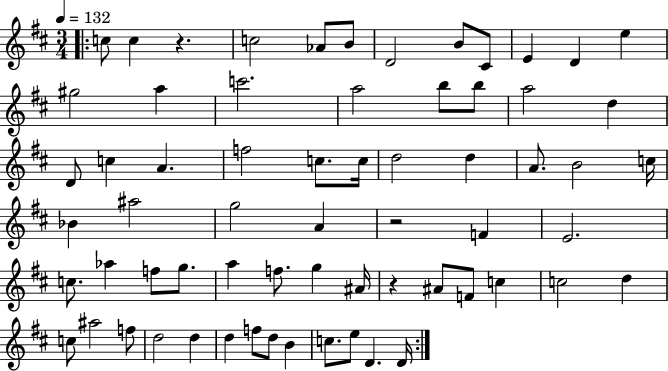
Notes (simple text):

C5/e C5/q R/q. C5/h Ab4/e B4/e D4/h B4/e C#4/e E4/q D4/q E5/q G#5/h A5/q C6/h. A5/h B5/e B5/e A5/h D5/q D4/e C5/q A4/q. F5/h C5/e. C5/s D5/h D5/q A4/e. B4/h C5/s Bb4/q A#5/h G5/h A4/q R/h F4/q E4/h. C5/e. Ab5/q F5/e G5/e. A5/q F5/e. G5/q A#4/s R/q A#4/e F4/e C5/q C5/h D5/q C5/e A#5/h F5/e D5/h D5/q D5/q F5/e D5/e B4/q C5/e. E5/e D4/q. D4/s